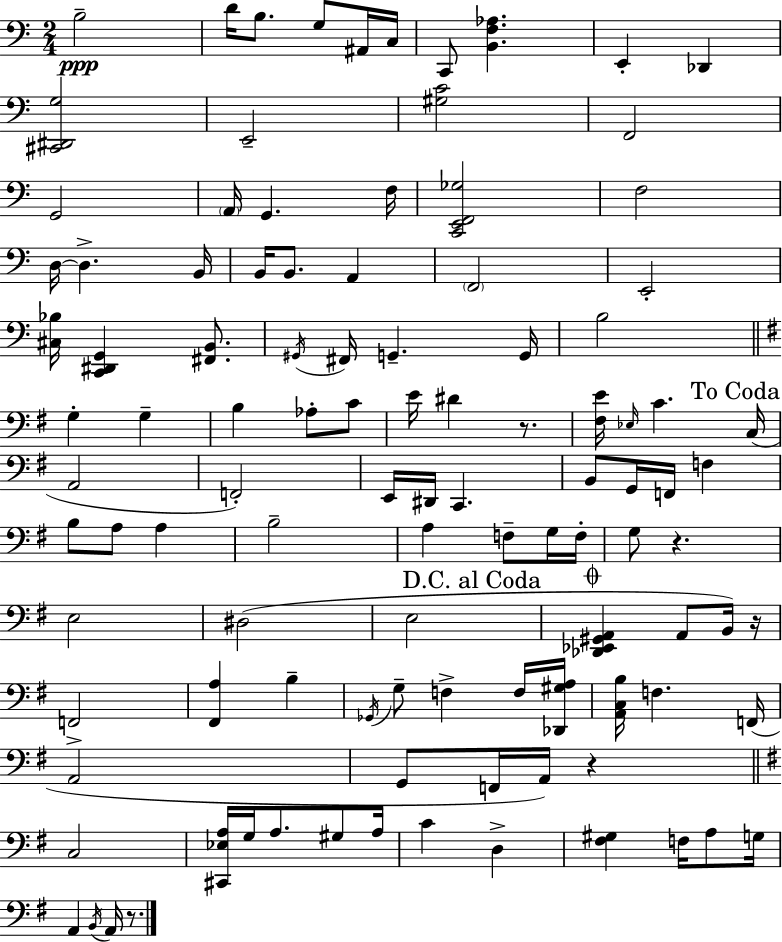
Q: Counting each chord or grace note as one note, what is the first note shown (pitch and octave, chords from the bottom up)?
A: B3